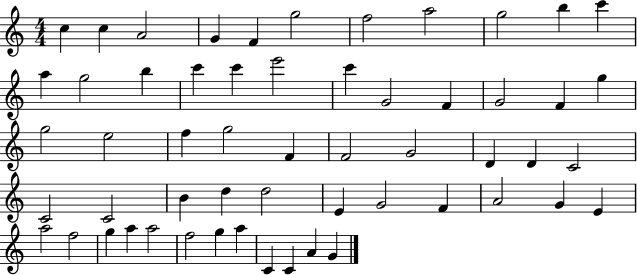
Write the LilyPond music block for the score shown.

{
  \clef treble
  \numericTimeSignature
  \time 4/4
  \key c \major
  c''4 c''4 a'2 | g'4 f'4 g''2 | f''2 a''2 | g''2 b''4 c'''4 | \break a''4 g''2 b''4 | c'''4 c'''4 e'''2 | c'''4 g'2 f'4 | g'2 f'4 g''4 | \break g''2 e''2 | f''4 g''2 f'4 | f'2 g'2 | d'4 d'4 c'2 | \break c'2 c'2 | b'4 d''4 d''2 | e'4 g'2 f'4 | a'2 g'4 e'4 | \break a''2 f''2 | g''4 a''4 a''2 | f''2 g''4 a''4 | c'4 c'4 a'4 g'4 | \break \bar "|."
}